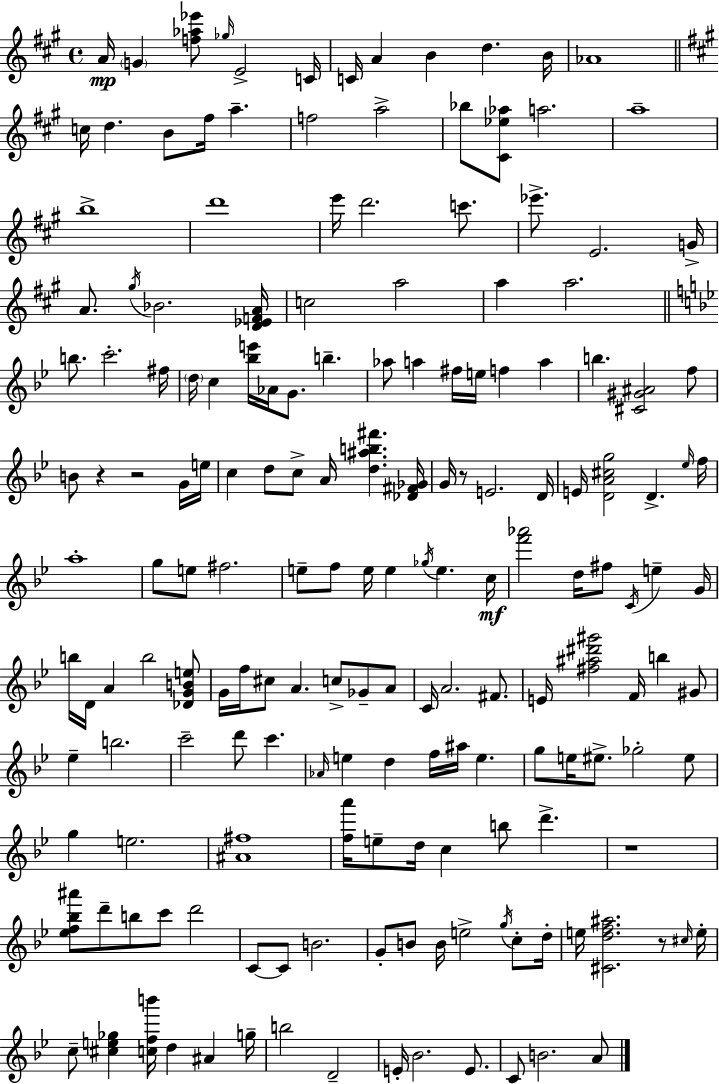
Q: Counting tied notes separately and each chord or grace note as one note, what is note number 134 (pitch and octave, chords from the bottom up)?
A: C5